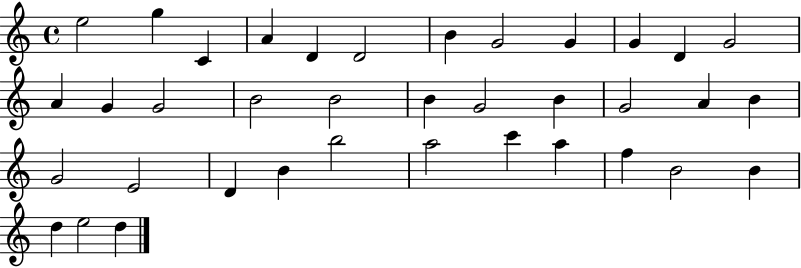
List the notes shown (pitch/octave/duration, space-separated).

E5/h G5/q C4/q A4/q D4/q D4/h B4/q G4/h G4/q G4/q D4/q G4/h A4/q G4/q G4/h B4/h B4/h B4/q G4/h B4/q G4/h A4/q B4/q G4/h E4/h D4/q B4/q B5/h A5/h C6/q A5/q F5/q B4/h B4/q D5/q E5/h D5/q